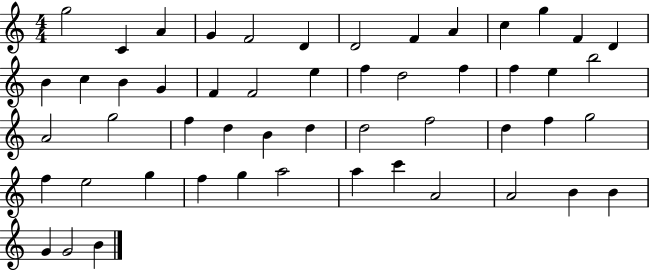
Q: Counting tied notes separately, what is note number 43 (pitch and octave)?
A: A5